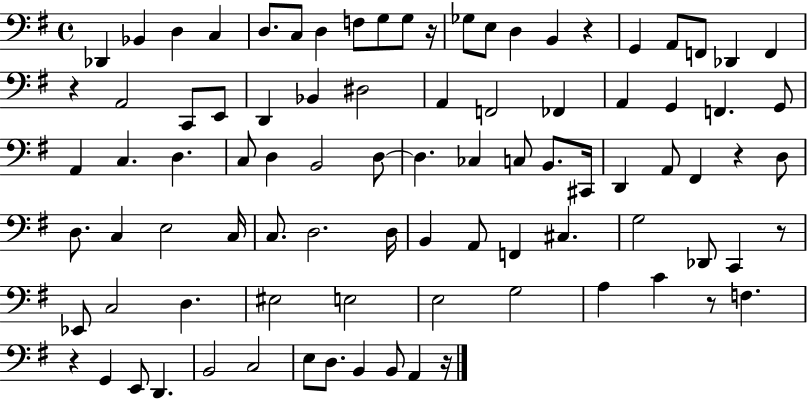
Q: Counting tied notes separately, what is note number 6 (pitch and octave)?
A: C3